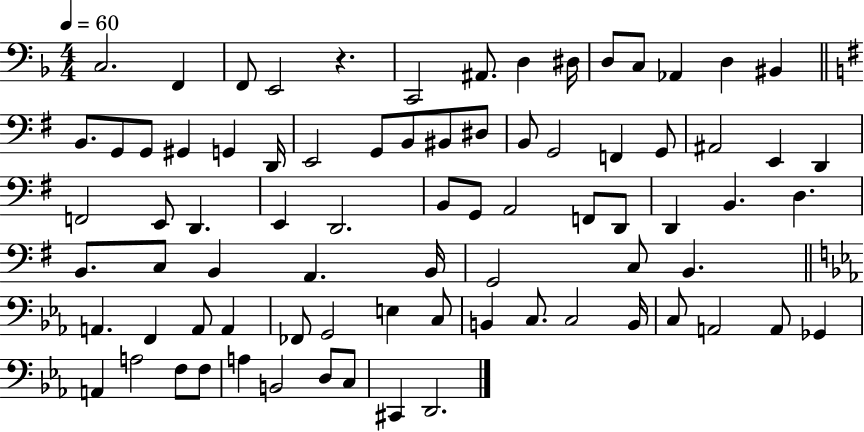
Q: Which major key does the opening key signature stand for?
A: F major